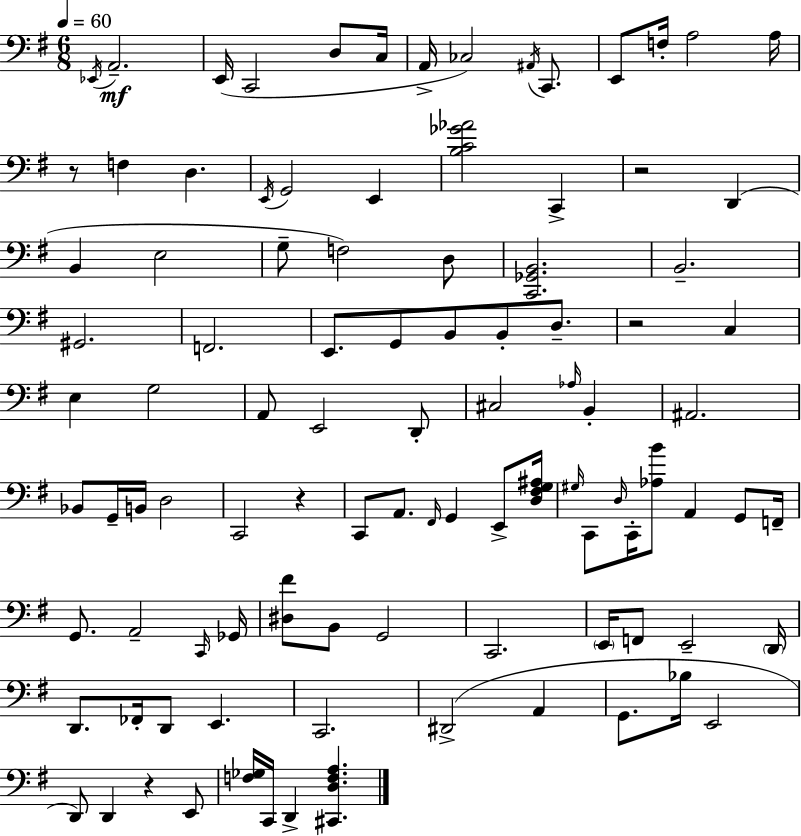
X:1
T:
M:6/8
L:1/8
Q:1/4=60
K:Em clef=bass
{/_E,,/2} !mf!!tenuto!A,,6 | (E,,/2 C,,4 D, C,/2 | !accent!A,,/2 _C,4) {/^A,,/2} =C,,3/2 | E,, .=F,/2 A,4 A,/2 |
z =F,2 D,3 | {/E,,/2} G,,4 E,,2 | [B,C_G_A]4 !accent!C,,2 | z4 (D,,2 |
B,,2 E,4 | !tenuto!G, =F,4) D, | [C,,_G,,B,,]6 | !tenuto!B,,6 |
^G,,6 | =F,,6 | E,,3/2 G,, B,, .B,, !tenuto!D,3/2 | z4 C,2 |
E,2 G,4 | A,, E,,4 .D,, | ^C,4 {_A,/2} .B,,2 | ^A,,6 |
_B,, !tenuto!G,,/2 =B,,/2 D,4 | C,,4 z2 | C,, A,,3/2 {F,,/2} G,,2 !accent!E,, [D,F,G,^A,]/2 | {^G,/2} C,, {D,/2} .C,,/2 [_A,B] =A,,2 =G,, !tenuto!=F,,/2 |
G,,3/2 !tenuto!A,,4 {C,,/2} _G,,/2 | [^D,F] B,, G,,4 | C,,6 | E,,/2 =F,, !tenuto!E,,4 D,,/2 |
D,,3/2 ._F,,/2 D,, E,,3 | C,,6 | (!accent!^D,,4 A,,2 | G,,3/2 _B,/2 E,,4 |
D,,) D,,2 z2 E,, | [=F,_G,]/2 C,,/2 !accent!D,,2 [^C,,D,=F,A,]3 |]